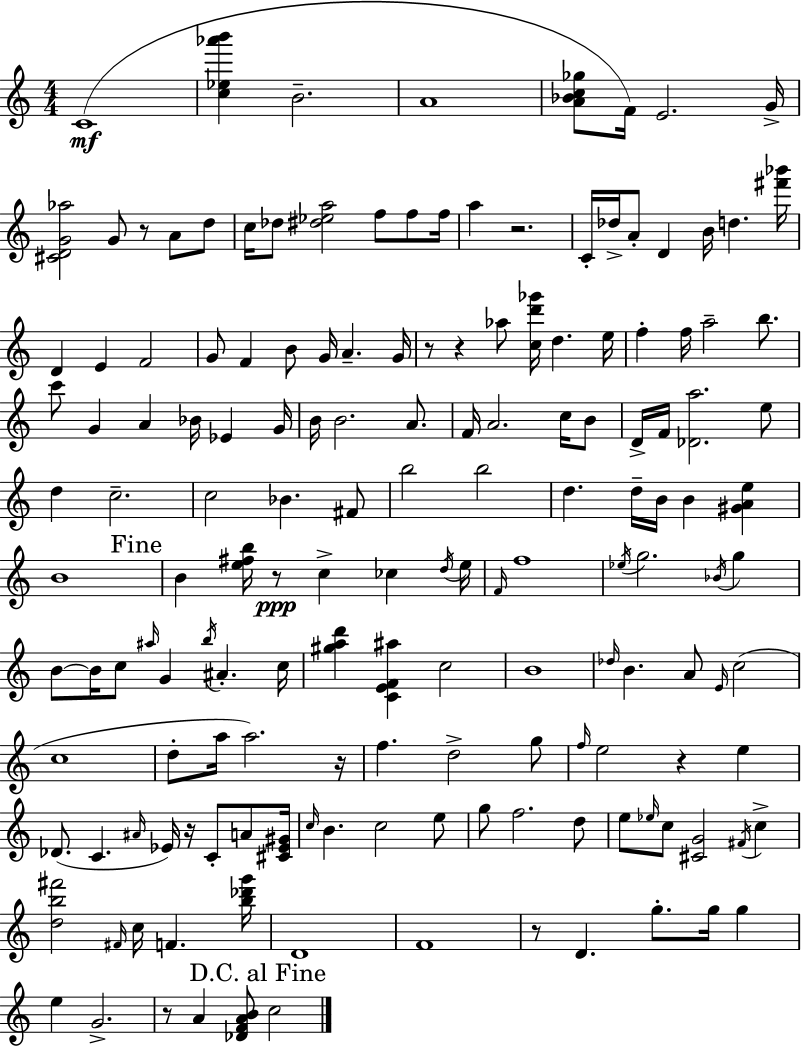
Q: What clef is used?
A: treble